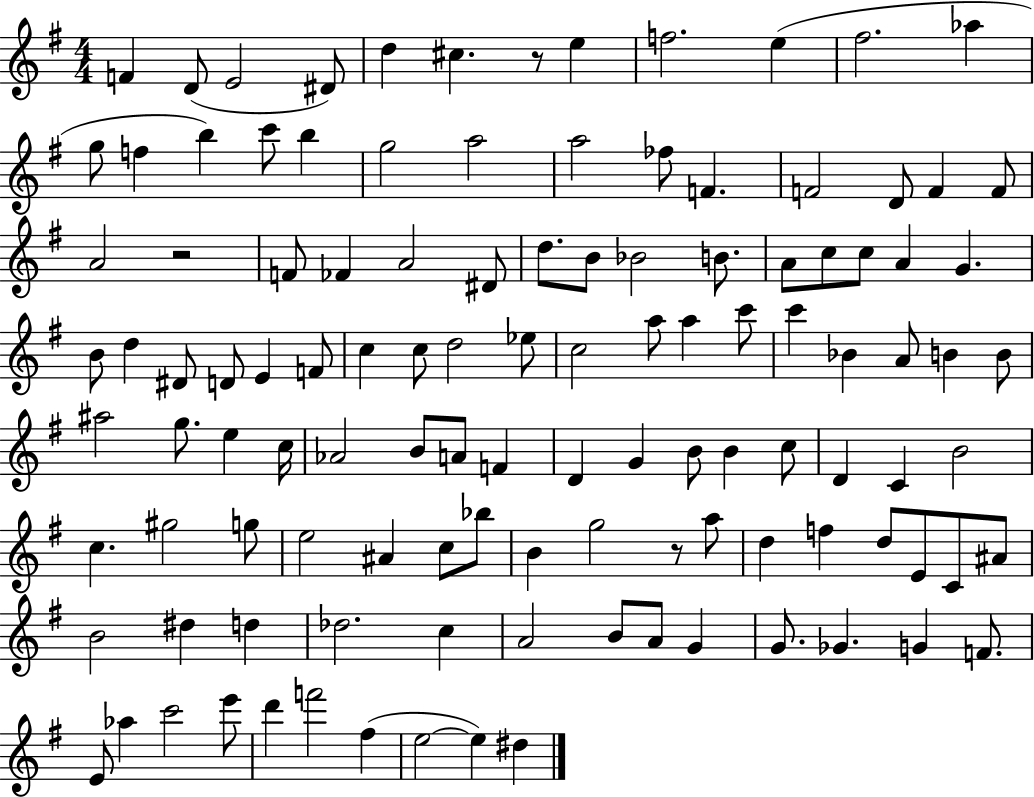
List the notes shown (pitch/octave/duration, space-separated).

F4/q D4/e E4/h D#4/e D5/q C#5/q. R/e E5/q F5/h. E5/q F#5/h. Ab5/q G5/e F5/q B5/q C6/e B5/q G5/h A5/h A5/h Fb5/e F4/q. F4/h D4/e F4/q F4/e A4/h R/h F4/e Fb4/q A4/h D#4/e D5/e. B4/e Bb4/h B4/e. A4/e C5/e C5/e A4/q G4/q. B4/e D5/q D#4/e D4/e E4/q F4/e C5/q C5/e D5/h Eb5/e C5/h A5/e A5/q C6/e C6/q Bb4/q A4/e B4/q B4/e A#5/h G5/e. E5/q C5/s Ab4/h B4/e A4/e F4/q D4/q G4/q B4/e B4/q C5/e D4/q C4/q B4/h C5/q. G#5/h G5/e E5/h A#4/q C5/e Bb5/e B4/q G5/h R/e A5/e D5/q F5/q D5/e E4/e C4/e A#4/e B4/h D#5/q D5/q Db5/h. C5/q A4/h B4/e A4/e G4/q G4/e. Gb4/q. G4/q F4/e. E4/e Ab5/q C6/h E6/e D6/q F6/h F#5/q E5/h E5/q D#5/q